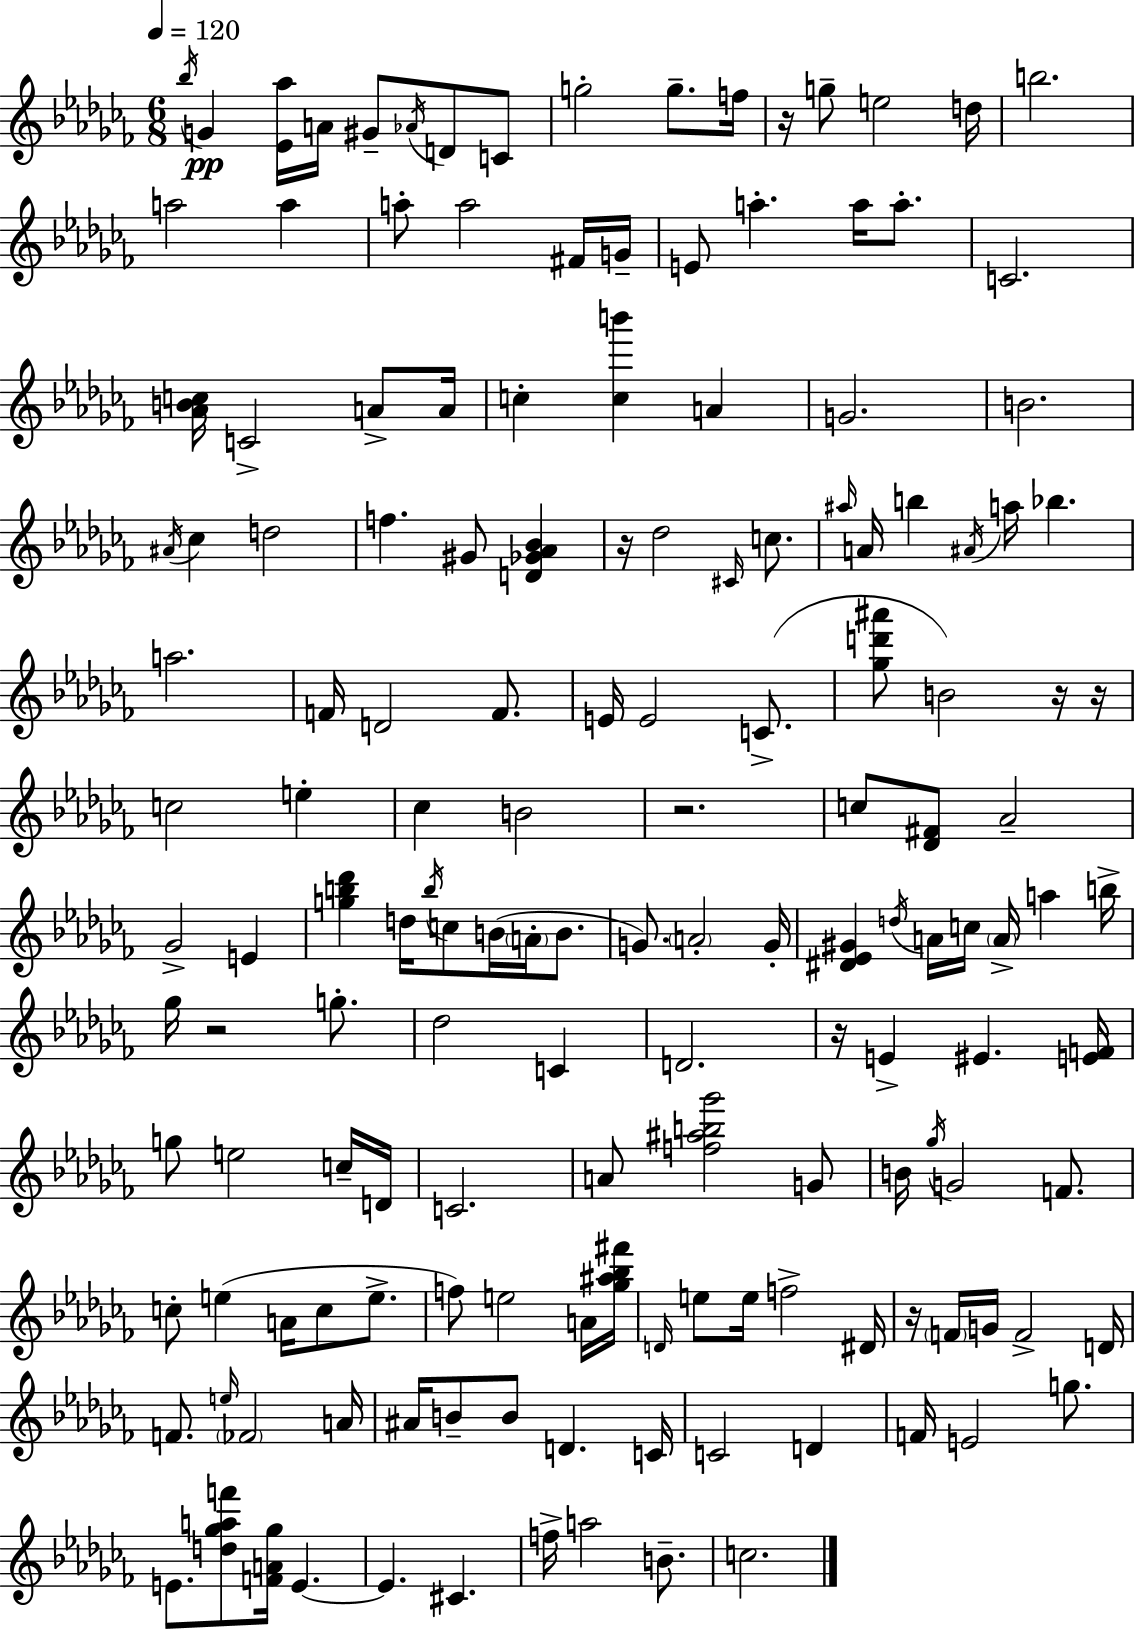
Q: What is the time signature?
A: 6/8